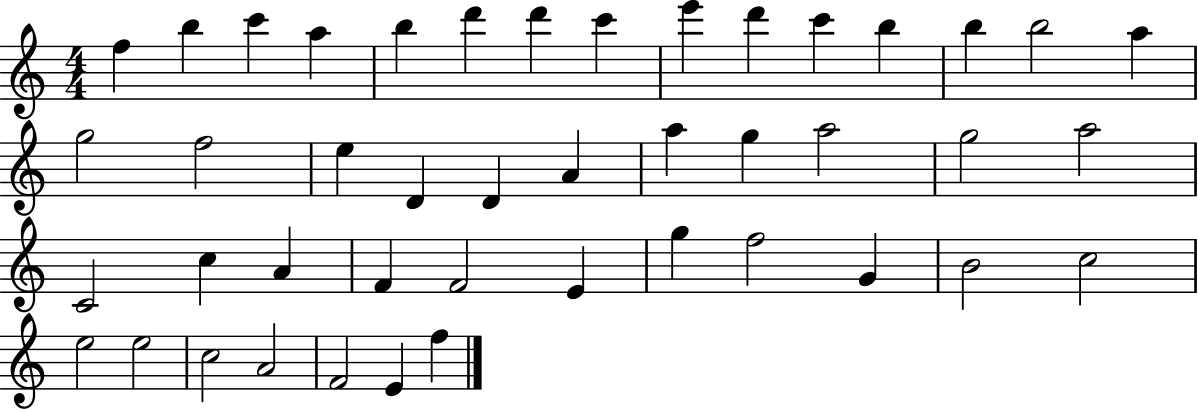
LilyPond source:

{
  \clef treble
  \numericTimeSignature
  \time 4/4
  \key c \major
  f''4 b''4 c'''4 a''4 | b''4 d'''4 d'''4 c'''4 | e'''4 d'''4 c'''4 b''4 | b''4 b''2 a''4 | \break g''2 f''2 | e''4 d'4 d'4 a'4 | a''4 g''4 a''2 | g''2 a''2 | \break c'2 c''4 a'4 | f'4 f'2 e'4 | g''4 f''2 g'4 | b'2 c''2 | \break e''2 e''2 | c''2 a'2 | f'2 e'4 f''4 | \bar "|."
}